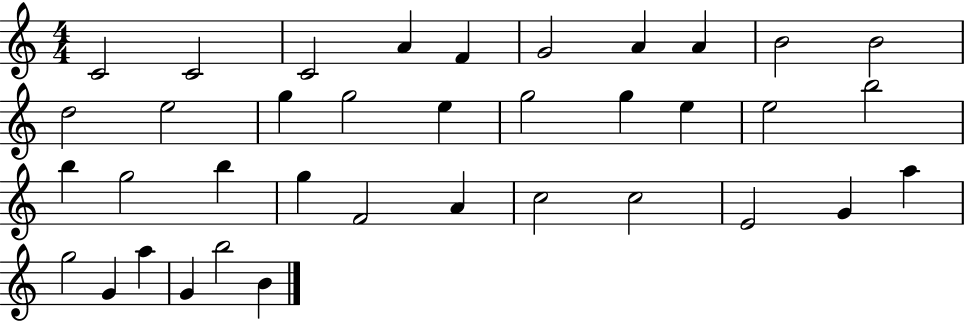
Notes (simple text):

C4/h C4/h C4/h A4/q F4/q G4/h A4/q A4/q B4/h B4/h D5/h E5/h G5/q G5/h E5/q G5/h G5/q E5/q E5/h B5/h B5/q G5/h B5/q G5/q F4/h A4/q C5/h C5/h E4/h G4/q A5/q G5/h G4/q A5/q G4/q B5/h B4/q